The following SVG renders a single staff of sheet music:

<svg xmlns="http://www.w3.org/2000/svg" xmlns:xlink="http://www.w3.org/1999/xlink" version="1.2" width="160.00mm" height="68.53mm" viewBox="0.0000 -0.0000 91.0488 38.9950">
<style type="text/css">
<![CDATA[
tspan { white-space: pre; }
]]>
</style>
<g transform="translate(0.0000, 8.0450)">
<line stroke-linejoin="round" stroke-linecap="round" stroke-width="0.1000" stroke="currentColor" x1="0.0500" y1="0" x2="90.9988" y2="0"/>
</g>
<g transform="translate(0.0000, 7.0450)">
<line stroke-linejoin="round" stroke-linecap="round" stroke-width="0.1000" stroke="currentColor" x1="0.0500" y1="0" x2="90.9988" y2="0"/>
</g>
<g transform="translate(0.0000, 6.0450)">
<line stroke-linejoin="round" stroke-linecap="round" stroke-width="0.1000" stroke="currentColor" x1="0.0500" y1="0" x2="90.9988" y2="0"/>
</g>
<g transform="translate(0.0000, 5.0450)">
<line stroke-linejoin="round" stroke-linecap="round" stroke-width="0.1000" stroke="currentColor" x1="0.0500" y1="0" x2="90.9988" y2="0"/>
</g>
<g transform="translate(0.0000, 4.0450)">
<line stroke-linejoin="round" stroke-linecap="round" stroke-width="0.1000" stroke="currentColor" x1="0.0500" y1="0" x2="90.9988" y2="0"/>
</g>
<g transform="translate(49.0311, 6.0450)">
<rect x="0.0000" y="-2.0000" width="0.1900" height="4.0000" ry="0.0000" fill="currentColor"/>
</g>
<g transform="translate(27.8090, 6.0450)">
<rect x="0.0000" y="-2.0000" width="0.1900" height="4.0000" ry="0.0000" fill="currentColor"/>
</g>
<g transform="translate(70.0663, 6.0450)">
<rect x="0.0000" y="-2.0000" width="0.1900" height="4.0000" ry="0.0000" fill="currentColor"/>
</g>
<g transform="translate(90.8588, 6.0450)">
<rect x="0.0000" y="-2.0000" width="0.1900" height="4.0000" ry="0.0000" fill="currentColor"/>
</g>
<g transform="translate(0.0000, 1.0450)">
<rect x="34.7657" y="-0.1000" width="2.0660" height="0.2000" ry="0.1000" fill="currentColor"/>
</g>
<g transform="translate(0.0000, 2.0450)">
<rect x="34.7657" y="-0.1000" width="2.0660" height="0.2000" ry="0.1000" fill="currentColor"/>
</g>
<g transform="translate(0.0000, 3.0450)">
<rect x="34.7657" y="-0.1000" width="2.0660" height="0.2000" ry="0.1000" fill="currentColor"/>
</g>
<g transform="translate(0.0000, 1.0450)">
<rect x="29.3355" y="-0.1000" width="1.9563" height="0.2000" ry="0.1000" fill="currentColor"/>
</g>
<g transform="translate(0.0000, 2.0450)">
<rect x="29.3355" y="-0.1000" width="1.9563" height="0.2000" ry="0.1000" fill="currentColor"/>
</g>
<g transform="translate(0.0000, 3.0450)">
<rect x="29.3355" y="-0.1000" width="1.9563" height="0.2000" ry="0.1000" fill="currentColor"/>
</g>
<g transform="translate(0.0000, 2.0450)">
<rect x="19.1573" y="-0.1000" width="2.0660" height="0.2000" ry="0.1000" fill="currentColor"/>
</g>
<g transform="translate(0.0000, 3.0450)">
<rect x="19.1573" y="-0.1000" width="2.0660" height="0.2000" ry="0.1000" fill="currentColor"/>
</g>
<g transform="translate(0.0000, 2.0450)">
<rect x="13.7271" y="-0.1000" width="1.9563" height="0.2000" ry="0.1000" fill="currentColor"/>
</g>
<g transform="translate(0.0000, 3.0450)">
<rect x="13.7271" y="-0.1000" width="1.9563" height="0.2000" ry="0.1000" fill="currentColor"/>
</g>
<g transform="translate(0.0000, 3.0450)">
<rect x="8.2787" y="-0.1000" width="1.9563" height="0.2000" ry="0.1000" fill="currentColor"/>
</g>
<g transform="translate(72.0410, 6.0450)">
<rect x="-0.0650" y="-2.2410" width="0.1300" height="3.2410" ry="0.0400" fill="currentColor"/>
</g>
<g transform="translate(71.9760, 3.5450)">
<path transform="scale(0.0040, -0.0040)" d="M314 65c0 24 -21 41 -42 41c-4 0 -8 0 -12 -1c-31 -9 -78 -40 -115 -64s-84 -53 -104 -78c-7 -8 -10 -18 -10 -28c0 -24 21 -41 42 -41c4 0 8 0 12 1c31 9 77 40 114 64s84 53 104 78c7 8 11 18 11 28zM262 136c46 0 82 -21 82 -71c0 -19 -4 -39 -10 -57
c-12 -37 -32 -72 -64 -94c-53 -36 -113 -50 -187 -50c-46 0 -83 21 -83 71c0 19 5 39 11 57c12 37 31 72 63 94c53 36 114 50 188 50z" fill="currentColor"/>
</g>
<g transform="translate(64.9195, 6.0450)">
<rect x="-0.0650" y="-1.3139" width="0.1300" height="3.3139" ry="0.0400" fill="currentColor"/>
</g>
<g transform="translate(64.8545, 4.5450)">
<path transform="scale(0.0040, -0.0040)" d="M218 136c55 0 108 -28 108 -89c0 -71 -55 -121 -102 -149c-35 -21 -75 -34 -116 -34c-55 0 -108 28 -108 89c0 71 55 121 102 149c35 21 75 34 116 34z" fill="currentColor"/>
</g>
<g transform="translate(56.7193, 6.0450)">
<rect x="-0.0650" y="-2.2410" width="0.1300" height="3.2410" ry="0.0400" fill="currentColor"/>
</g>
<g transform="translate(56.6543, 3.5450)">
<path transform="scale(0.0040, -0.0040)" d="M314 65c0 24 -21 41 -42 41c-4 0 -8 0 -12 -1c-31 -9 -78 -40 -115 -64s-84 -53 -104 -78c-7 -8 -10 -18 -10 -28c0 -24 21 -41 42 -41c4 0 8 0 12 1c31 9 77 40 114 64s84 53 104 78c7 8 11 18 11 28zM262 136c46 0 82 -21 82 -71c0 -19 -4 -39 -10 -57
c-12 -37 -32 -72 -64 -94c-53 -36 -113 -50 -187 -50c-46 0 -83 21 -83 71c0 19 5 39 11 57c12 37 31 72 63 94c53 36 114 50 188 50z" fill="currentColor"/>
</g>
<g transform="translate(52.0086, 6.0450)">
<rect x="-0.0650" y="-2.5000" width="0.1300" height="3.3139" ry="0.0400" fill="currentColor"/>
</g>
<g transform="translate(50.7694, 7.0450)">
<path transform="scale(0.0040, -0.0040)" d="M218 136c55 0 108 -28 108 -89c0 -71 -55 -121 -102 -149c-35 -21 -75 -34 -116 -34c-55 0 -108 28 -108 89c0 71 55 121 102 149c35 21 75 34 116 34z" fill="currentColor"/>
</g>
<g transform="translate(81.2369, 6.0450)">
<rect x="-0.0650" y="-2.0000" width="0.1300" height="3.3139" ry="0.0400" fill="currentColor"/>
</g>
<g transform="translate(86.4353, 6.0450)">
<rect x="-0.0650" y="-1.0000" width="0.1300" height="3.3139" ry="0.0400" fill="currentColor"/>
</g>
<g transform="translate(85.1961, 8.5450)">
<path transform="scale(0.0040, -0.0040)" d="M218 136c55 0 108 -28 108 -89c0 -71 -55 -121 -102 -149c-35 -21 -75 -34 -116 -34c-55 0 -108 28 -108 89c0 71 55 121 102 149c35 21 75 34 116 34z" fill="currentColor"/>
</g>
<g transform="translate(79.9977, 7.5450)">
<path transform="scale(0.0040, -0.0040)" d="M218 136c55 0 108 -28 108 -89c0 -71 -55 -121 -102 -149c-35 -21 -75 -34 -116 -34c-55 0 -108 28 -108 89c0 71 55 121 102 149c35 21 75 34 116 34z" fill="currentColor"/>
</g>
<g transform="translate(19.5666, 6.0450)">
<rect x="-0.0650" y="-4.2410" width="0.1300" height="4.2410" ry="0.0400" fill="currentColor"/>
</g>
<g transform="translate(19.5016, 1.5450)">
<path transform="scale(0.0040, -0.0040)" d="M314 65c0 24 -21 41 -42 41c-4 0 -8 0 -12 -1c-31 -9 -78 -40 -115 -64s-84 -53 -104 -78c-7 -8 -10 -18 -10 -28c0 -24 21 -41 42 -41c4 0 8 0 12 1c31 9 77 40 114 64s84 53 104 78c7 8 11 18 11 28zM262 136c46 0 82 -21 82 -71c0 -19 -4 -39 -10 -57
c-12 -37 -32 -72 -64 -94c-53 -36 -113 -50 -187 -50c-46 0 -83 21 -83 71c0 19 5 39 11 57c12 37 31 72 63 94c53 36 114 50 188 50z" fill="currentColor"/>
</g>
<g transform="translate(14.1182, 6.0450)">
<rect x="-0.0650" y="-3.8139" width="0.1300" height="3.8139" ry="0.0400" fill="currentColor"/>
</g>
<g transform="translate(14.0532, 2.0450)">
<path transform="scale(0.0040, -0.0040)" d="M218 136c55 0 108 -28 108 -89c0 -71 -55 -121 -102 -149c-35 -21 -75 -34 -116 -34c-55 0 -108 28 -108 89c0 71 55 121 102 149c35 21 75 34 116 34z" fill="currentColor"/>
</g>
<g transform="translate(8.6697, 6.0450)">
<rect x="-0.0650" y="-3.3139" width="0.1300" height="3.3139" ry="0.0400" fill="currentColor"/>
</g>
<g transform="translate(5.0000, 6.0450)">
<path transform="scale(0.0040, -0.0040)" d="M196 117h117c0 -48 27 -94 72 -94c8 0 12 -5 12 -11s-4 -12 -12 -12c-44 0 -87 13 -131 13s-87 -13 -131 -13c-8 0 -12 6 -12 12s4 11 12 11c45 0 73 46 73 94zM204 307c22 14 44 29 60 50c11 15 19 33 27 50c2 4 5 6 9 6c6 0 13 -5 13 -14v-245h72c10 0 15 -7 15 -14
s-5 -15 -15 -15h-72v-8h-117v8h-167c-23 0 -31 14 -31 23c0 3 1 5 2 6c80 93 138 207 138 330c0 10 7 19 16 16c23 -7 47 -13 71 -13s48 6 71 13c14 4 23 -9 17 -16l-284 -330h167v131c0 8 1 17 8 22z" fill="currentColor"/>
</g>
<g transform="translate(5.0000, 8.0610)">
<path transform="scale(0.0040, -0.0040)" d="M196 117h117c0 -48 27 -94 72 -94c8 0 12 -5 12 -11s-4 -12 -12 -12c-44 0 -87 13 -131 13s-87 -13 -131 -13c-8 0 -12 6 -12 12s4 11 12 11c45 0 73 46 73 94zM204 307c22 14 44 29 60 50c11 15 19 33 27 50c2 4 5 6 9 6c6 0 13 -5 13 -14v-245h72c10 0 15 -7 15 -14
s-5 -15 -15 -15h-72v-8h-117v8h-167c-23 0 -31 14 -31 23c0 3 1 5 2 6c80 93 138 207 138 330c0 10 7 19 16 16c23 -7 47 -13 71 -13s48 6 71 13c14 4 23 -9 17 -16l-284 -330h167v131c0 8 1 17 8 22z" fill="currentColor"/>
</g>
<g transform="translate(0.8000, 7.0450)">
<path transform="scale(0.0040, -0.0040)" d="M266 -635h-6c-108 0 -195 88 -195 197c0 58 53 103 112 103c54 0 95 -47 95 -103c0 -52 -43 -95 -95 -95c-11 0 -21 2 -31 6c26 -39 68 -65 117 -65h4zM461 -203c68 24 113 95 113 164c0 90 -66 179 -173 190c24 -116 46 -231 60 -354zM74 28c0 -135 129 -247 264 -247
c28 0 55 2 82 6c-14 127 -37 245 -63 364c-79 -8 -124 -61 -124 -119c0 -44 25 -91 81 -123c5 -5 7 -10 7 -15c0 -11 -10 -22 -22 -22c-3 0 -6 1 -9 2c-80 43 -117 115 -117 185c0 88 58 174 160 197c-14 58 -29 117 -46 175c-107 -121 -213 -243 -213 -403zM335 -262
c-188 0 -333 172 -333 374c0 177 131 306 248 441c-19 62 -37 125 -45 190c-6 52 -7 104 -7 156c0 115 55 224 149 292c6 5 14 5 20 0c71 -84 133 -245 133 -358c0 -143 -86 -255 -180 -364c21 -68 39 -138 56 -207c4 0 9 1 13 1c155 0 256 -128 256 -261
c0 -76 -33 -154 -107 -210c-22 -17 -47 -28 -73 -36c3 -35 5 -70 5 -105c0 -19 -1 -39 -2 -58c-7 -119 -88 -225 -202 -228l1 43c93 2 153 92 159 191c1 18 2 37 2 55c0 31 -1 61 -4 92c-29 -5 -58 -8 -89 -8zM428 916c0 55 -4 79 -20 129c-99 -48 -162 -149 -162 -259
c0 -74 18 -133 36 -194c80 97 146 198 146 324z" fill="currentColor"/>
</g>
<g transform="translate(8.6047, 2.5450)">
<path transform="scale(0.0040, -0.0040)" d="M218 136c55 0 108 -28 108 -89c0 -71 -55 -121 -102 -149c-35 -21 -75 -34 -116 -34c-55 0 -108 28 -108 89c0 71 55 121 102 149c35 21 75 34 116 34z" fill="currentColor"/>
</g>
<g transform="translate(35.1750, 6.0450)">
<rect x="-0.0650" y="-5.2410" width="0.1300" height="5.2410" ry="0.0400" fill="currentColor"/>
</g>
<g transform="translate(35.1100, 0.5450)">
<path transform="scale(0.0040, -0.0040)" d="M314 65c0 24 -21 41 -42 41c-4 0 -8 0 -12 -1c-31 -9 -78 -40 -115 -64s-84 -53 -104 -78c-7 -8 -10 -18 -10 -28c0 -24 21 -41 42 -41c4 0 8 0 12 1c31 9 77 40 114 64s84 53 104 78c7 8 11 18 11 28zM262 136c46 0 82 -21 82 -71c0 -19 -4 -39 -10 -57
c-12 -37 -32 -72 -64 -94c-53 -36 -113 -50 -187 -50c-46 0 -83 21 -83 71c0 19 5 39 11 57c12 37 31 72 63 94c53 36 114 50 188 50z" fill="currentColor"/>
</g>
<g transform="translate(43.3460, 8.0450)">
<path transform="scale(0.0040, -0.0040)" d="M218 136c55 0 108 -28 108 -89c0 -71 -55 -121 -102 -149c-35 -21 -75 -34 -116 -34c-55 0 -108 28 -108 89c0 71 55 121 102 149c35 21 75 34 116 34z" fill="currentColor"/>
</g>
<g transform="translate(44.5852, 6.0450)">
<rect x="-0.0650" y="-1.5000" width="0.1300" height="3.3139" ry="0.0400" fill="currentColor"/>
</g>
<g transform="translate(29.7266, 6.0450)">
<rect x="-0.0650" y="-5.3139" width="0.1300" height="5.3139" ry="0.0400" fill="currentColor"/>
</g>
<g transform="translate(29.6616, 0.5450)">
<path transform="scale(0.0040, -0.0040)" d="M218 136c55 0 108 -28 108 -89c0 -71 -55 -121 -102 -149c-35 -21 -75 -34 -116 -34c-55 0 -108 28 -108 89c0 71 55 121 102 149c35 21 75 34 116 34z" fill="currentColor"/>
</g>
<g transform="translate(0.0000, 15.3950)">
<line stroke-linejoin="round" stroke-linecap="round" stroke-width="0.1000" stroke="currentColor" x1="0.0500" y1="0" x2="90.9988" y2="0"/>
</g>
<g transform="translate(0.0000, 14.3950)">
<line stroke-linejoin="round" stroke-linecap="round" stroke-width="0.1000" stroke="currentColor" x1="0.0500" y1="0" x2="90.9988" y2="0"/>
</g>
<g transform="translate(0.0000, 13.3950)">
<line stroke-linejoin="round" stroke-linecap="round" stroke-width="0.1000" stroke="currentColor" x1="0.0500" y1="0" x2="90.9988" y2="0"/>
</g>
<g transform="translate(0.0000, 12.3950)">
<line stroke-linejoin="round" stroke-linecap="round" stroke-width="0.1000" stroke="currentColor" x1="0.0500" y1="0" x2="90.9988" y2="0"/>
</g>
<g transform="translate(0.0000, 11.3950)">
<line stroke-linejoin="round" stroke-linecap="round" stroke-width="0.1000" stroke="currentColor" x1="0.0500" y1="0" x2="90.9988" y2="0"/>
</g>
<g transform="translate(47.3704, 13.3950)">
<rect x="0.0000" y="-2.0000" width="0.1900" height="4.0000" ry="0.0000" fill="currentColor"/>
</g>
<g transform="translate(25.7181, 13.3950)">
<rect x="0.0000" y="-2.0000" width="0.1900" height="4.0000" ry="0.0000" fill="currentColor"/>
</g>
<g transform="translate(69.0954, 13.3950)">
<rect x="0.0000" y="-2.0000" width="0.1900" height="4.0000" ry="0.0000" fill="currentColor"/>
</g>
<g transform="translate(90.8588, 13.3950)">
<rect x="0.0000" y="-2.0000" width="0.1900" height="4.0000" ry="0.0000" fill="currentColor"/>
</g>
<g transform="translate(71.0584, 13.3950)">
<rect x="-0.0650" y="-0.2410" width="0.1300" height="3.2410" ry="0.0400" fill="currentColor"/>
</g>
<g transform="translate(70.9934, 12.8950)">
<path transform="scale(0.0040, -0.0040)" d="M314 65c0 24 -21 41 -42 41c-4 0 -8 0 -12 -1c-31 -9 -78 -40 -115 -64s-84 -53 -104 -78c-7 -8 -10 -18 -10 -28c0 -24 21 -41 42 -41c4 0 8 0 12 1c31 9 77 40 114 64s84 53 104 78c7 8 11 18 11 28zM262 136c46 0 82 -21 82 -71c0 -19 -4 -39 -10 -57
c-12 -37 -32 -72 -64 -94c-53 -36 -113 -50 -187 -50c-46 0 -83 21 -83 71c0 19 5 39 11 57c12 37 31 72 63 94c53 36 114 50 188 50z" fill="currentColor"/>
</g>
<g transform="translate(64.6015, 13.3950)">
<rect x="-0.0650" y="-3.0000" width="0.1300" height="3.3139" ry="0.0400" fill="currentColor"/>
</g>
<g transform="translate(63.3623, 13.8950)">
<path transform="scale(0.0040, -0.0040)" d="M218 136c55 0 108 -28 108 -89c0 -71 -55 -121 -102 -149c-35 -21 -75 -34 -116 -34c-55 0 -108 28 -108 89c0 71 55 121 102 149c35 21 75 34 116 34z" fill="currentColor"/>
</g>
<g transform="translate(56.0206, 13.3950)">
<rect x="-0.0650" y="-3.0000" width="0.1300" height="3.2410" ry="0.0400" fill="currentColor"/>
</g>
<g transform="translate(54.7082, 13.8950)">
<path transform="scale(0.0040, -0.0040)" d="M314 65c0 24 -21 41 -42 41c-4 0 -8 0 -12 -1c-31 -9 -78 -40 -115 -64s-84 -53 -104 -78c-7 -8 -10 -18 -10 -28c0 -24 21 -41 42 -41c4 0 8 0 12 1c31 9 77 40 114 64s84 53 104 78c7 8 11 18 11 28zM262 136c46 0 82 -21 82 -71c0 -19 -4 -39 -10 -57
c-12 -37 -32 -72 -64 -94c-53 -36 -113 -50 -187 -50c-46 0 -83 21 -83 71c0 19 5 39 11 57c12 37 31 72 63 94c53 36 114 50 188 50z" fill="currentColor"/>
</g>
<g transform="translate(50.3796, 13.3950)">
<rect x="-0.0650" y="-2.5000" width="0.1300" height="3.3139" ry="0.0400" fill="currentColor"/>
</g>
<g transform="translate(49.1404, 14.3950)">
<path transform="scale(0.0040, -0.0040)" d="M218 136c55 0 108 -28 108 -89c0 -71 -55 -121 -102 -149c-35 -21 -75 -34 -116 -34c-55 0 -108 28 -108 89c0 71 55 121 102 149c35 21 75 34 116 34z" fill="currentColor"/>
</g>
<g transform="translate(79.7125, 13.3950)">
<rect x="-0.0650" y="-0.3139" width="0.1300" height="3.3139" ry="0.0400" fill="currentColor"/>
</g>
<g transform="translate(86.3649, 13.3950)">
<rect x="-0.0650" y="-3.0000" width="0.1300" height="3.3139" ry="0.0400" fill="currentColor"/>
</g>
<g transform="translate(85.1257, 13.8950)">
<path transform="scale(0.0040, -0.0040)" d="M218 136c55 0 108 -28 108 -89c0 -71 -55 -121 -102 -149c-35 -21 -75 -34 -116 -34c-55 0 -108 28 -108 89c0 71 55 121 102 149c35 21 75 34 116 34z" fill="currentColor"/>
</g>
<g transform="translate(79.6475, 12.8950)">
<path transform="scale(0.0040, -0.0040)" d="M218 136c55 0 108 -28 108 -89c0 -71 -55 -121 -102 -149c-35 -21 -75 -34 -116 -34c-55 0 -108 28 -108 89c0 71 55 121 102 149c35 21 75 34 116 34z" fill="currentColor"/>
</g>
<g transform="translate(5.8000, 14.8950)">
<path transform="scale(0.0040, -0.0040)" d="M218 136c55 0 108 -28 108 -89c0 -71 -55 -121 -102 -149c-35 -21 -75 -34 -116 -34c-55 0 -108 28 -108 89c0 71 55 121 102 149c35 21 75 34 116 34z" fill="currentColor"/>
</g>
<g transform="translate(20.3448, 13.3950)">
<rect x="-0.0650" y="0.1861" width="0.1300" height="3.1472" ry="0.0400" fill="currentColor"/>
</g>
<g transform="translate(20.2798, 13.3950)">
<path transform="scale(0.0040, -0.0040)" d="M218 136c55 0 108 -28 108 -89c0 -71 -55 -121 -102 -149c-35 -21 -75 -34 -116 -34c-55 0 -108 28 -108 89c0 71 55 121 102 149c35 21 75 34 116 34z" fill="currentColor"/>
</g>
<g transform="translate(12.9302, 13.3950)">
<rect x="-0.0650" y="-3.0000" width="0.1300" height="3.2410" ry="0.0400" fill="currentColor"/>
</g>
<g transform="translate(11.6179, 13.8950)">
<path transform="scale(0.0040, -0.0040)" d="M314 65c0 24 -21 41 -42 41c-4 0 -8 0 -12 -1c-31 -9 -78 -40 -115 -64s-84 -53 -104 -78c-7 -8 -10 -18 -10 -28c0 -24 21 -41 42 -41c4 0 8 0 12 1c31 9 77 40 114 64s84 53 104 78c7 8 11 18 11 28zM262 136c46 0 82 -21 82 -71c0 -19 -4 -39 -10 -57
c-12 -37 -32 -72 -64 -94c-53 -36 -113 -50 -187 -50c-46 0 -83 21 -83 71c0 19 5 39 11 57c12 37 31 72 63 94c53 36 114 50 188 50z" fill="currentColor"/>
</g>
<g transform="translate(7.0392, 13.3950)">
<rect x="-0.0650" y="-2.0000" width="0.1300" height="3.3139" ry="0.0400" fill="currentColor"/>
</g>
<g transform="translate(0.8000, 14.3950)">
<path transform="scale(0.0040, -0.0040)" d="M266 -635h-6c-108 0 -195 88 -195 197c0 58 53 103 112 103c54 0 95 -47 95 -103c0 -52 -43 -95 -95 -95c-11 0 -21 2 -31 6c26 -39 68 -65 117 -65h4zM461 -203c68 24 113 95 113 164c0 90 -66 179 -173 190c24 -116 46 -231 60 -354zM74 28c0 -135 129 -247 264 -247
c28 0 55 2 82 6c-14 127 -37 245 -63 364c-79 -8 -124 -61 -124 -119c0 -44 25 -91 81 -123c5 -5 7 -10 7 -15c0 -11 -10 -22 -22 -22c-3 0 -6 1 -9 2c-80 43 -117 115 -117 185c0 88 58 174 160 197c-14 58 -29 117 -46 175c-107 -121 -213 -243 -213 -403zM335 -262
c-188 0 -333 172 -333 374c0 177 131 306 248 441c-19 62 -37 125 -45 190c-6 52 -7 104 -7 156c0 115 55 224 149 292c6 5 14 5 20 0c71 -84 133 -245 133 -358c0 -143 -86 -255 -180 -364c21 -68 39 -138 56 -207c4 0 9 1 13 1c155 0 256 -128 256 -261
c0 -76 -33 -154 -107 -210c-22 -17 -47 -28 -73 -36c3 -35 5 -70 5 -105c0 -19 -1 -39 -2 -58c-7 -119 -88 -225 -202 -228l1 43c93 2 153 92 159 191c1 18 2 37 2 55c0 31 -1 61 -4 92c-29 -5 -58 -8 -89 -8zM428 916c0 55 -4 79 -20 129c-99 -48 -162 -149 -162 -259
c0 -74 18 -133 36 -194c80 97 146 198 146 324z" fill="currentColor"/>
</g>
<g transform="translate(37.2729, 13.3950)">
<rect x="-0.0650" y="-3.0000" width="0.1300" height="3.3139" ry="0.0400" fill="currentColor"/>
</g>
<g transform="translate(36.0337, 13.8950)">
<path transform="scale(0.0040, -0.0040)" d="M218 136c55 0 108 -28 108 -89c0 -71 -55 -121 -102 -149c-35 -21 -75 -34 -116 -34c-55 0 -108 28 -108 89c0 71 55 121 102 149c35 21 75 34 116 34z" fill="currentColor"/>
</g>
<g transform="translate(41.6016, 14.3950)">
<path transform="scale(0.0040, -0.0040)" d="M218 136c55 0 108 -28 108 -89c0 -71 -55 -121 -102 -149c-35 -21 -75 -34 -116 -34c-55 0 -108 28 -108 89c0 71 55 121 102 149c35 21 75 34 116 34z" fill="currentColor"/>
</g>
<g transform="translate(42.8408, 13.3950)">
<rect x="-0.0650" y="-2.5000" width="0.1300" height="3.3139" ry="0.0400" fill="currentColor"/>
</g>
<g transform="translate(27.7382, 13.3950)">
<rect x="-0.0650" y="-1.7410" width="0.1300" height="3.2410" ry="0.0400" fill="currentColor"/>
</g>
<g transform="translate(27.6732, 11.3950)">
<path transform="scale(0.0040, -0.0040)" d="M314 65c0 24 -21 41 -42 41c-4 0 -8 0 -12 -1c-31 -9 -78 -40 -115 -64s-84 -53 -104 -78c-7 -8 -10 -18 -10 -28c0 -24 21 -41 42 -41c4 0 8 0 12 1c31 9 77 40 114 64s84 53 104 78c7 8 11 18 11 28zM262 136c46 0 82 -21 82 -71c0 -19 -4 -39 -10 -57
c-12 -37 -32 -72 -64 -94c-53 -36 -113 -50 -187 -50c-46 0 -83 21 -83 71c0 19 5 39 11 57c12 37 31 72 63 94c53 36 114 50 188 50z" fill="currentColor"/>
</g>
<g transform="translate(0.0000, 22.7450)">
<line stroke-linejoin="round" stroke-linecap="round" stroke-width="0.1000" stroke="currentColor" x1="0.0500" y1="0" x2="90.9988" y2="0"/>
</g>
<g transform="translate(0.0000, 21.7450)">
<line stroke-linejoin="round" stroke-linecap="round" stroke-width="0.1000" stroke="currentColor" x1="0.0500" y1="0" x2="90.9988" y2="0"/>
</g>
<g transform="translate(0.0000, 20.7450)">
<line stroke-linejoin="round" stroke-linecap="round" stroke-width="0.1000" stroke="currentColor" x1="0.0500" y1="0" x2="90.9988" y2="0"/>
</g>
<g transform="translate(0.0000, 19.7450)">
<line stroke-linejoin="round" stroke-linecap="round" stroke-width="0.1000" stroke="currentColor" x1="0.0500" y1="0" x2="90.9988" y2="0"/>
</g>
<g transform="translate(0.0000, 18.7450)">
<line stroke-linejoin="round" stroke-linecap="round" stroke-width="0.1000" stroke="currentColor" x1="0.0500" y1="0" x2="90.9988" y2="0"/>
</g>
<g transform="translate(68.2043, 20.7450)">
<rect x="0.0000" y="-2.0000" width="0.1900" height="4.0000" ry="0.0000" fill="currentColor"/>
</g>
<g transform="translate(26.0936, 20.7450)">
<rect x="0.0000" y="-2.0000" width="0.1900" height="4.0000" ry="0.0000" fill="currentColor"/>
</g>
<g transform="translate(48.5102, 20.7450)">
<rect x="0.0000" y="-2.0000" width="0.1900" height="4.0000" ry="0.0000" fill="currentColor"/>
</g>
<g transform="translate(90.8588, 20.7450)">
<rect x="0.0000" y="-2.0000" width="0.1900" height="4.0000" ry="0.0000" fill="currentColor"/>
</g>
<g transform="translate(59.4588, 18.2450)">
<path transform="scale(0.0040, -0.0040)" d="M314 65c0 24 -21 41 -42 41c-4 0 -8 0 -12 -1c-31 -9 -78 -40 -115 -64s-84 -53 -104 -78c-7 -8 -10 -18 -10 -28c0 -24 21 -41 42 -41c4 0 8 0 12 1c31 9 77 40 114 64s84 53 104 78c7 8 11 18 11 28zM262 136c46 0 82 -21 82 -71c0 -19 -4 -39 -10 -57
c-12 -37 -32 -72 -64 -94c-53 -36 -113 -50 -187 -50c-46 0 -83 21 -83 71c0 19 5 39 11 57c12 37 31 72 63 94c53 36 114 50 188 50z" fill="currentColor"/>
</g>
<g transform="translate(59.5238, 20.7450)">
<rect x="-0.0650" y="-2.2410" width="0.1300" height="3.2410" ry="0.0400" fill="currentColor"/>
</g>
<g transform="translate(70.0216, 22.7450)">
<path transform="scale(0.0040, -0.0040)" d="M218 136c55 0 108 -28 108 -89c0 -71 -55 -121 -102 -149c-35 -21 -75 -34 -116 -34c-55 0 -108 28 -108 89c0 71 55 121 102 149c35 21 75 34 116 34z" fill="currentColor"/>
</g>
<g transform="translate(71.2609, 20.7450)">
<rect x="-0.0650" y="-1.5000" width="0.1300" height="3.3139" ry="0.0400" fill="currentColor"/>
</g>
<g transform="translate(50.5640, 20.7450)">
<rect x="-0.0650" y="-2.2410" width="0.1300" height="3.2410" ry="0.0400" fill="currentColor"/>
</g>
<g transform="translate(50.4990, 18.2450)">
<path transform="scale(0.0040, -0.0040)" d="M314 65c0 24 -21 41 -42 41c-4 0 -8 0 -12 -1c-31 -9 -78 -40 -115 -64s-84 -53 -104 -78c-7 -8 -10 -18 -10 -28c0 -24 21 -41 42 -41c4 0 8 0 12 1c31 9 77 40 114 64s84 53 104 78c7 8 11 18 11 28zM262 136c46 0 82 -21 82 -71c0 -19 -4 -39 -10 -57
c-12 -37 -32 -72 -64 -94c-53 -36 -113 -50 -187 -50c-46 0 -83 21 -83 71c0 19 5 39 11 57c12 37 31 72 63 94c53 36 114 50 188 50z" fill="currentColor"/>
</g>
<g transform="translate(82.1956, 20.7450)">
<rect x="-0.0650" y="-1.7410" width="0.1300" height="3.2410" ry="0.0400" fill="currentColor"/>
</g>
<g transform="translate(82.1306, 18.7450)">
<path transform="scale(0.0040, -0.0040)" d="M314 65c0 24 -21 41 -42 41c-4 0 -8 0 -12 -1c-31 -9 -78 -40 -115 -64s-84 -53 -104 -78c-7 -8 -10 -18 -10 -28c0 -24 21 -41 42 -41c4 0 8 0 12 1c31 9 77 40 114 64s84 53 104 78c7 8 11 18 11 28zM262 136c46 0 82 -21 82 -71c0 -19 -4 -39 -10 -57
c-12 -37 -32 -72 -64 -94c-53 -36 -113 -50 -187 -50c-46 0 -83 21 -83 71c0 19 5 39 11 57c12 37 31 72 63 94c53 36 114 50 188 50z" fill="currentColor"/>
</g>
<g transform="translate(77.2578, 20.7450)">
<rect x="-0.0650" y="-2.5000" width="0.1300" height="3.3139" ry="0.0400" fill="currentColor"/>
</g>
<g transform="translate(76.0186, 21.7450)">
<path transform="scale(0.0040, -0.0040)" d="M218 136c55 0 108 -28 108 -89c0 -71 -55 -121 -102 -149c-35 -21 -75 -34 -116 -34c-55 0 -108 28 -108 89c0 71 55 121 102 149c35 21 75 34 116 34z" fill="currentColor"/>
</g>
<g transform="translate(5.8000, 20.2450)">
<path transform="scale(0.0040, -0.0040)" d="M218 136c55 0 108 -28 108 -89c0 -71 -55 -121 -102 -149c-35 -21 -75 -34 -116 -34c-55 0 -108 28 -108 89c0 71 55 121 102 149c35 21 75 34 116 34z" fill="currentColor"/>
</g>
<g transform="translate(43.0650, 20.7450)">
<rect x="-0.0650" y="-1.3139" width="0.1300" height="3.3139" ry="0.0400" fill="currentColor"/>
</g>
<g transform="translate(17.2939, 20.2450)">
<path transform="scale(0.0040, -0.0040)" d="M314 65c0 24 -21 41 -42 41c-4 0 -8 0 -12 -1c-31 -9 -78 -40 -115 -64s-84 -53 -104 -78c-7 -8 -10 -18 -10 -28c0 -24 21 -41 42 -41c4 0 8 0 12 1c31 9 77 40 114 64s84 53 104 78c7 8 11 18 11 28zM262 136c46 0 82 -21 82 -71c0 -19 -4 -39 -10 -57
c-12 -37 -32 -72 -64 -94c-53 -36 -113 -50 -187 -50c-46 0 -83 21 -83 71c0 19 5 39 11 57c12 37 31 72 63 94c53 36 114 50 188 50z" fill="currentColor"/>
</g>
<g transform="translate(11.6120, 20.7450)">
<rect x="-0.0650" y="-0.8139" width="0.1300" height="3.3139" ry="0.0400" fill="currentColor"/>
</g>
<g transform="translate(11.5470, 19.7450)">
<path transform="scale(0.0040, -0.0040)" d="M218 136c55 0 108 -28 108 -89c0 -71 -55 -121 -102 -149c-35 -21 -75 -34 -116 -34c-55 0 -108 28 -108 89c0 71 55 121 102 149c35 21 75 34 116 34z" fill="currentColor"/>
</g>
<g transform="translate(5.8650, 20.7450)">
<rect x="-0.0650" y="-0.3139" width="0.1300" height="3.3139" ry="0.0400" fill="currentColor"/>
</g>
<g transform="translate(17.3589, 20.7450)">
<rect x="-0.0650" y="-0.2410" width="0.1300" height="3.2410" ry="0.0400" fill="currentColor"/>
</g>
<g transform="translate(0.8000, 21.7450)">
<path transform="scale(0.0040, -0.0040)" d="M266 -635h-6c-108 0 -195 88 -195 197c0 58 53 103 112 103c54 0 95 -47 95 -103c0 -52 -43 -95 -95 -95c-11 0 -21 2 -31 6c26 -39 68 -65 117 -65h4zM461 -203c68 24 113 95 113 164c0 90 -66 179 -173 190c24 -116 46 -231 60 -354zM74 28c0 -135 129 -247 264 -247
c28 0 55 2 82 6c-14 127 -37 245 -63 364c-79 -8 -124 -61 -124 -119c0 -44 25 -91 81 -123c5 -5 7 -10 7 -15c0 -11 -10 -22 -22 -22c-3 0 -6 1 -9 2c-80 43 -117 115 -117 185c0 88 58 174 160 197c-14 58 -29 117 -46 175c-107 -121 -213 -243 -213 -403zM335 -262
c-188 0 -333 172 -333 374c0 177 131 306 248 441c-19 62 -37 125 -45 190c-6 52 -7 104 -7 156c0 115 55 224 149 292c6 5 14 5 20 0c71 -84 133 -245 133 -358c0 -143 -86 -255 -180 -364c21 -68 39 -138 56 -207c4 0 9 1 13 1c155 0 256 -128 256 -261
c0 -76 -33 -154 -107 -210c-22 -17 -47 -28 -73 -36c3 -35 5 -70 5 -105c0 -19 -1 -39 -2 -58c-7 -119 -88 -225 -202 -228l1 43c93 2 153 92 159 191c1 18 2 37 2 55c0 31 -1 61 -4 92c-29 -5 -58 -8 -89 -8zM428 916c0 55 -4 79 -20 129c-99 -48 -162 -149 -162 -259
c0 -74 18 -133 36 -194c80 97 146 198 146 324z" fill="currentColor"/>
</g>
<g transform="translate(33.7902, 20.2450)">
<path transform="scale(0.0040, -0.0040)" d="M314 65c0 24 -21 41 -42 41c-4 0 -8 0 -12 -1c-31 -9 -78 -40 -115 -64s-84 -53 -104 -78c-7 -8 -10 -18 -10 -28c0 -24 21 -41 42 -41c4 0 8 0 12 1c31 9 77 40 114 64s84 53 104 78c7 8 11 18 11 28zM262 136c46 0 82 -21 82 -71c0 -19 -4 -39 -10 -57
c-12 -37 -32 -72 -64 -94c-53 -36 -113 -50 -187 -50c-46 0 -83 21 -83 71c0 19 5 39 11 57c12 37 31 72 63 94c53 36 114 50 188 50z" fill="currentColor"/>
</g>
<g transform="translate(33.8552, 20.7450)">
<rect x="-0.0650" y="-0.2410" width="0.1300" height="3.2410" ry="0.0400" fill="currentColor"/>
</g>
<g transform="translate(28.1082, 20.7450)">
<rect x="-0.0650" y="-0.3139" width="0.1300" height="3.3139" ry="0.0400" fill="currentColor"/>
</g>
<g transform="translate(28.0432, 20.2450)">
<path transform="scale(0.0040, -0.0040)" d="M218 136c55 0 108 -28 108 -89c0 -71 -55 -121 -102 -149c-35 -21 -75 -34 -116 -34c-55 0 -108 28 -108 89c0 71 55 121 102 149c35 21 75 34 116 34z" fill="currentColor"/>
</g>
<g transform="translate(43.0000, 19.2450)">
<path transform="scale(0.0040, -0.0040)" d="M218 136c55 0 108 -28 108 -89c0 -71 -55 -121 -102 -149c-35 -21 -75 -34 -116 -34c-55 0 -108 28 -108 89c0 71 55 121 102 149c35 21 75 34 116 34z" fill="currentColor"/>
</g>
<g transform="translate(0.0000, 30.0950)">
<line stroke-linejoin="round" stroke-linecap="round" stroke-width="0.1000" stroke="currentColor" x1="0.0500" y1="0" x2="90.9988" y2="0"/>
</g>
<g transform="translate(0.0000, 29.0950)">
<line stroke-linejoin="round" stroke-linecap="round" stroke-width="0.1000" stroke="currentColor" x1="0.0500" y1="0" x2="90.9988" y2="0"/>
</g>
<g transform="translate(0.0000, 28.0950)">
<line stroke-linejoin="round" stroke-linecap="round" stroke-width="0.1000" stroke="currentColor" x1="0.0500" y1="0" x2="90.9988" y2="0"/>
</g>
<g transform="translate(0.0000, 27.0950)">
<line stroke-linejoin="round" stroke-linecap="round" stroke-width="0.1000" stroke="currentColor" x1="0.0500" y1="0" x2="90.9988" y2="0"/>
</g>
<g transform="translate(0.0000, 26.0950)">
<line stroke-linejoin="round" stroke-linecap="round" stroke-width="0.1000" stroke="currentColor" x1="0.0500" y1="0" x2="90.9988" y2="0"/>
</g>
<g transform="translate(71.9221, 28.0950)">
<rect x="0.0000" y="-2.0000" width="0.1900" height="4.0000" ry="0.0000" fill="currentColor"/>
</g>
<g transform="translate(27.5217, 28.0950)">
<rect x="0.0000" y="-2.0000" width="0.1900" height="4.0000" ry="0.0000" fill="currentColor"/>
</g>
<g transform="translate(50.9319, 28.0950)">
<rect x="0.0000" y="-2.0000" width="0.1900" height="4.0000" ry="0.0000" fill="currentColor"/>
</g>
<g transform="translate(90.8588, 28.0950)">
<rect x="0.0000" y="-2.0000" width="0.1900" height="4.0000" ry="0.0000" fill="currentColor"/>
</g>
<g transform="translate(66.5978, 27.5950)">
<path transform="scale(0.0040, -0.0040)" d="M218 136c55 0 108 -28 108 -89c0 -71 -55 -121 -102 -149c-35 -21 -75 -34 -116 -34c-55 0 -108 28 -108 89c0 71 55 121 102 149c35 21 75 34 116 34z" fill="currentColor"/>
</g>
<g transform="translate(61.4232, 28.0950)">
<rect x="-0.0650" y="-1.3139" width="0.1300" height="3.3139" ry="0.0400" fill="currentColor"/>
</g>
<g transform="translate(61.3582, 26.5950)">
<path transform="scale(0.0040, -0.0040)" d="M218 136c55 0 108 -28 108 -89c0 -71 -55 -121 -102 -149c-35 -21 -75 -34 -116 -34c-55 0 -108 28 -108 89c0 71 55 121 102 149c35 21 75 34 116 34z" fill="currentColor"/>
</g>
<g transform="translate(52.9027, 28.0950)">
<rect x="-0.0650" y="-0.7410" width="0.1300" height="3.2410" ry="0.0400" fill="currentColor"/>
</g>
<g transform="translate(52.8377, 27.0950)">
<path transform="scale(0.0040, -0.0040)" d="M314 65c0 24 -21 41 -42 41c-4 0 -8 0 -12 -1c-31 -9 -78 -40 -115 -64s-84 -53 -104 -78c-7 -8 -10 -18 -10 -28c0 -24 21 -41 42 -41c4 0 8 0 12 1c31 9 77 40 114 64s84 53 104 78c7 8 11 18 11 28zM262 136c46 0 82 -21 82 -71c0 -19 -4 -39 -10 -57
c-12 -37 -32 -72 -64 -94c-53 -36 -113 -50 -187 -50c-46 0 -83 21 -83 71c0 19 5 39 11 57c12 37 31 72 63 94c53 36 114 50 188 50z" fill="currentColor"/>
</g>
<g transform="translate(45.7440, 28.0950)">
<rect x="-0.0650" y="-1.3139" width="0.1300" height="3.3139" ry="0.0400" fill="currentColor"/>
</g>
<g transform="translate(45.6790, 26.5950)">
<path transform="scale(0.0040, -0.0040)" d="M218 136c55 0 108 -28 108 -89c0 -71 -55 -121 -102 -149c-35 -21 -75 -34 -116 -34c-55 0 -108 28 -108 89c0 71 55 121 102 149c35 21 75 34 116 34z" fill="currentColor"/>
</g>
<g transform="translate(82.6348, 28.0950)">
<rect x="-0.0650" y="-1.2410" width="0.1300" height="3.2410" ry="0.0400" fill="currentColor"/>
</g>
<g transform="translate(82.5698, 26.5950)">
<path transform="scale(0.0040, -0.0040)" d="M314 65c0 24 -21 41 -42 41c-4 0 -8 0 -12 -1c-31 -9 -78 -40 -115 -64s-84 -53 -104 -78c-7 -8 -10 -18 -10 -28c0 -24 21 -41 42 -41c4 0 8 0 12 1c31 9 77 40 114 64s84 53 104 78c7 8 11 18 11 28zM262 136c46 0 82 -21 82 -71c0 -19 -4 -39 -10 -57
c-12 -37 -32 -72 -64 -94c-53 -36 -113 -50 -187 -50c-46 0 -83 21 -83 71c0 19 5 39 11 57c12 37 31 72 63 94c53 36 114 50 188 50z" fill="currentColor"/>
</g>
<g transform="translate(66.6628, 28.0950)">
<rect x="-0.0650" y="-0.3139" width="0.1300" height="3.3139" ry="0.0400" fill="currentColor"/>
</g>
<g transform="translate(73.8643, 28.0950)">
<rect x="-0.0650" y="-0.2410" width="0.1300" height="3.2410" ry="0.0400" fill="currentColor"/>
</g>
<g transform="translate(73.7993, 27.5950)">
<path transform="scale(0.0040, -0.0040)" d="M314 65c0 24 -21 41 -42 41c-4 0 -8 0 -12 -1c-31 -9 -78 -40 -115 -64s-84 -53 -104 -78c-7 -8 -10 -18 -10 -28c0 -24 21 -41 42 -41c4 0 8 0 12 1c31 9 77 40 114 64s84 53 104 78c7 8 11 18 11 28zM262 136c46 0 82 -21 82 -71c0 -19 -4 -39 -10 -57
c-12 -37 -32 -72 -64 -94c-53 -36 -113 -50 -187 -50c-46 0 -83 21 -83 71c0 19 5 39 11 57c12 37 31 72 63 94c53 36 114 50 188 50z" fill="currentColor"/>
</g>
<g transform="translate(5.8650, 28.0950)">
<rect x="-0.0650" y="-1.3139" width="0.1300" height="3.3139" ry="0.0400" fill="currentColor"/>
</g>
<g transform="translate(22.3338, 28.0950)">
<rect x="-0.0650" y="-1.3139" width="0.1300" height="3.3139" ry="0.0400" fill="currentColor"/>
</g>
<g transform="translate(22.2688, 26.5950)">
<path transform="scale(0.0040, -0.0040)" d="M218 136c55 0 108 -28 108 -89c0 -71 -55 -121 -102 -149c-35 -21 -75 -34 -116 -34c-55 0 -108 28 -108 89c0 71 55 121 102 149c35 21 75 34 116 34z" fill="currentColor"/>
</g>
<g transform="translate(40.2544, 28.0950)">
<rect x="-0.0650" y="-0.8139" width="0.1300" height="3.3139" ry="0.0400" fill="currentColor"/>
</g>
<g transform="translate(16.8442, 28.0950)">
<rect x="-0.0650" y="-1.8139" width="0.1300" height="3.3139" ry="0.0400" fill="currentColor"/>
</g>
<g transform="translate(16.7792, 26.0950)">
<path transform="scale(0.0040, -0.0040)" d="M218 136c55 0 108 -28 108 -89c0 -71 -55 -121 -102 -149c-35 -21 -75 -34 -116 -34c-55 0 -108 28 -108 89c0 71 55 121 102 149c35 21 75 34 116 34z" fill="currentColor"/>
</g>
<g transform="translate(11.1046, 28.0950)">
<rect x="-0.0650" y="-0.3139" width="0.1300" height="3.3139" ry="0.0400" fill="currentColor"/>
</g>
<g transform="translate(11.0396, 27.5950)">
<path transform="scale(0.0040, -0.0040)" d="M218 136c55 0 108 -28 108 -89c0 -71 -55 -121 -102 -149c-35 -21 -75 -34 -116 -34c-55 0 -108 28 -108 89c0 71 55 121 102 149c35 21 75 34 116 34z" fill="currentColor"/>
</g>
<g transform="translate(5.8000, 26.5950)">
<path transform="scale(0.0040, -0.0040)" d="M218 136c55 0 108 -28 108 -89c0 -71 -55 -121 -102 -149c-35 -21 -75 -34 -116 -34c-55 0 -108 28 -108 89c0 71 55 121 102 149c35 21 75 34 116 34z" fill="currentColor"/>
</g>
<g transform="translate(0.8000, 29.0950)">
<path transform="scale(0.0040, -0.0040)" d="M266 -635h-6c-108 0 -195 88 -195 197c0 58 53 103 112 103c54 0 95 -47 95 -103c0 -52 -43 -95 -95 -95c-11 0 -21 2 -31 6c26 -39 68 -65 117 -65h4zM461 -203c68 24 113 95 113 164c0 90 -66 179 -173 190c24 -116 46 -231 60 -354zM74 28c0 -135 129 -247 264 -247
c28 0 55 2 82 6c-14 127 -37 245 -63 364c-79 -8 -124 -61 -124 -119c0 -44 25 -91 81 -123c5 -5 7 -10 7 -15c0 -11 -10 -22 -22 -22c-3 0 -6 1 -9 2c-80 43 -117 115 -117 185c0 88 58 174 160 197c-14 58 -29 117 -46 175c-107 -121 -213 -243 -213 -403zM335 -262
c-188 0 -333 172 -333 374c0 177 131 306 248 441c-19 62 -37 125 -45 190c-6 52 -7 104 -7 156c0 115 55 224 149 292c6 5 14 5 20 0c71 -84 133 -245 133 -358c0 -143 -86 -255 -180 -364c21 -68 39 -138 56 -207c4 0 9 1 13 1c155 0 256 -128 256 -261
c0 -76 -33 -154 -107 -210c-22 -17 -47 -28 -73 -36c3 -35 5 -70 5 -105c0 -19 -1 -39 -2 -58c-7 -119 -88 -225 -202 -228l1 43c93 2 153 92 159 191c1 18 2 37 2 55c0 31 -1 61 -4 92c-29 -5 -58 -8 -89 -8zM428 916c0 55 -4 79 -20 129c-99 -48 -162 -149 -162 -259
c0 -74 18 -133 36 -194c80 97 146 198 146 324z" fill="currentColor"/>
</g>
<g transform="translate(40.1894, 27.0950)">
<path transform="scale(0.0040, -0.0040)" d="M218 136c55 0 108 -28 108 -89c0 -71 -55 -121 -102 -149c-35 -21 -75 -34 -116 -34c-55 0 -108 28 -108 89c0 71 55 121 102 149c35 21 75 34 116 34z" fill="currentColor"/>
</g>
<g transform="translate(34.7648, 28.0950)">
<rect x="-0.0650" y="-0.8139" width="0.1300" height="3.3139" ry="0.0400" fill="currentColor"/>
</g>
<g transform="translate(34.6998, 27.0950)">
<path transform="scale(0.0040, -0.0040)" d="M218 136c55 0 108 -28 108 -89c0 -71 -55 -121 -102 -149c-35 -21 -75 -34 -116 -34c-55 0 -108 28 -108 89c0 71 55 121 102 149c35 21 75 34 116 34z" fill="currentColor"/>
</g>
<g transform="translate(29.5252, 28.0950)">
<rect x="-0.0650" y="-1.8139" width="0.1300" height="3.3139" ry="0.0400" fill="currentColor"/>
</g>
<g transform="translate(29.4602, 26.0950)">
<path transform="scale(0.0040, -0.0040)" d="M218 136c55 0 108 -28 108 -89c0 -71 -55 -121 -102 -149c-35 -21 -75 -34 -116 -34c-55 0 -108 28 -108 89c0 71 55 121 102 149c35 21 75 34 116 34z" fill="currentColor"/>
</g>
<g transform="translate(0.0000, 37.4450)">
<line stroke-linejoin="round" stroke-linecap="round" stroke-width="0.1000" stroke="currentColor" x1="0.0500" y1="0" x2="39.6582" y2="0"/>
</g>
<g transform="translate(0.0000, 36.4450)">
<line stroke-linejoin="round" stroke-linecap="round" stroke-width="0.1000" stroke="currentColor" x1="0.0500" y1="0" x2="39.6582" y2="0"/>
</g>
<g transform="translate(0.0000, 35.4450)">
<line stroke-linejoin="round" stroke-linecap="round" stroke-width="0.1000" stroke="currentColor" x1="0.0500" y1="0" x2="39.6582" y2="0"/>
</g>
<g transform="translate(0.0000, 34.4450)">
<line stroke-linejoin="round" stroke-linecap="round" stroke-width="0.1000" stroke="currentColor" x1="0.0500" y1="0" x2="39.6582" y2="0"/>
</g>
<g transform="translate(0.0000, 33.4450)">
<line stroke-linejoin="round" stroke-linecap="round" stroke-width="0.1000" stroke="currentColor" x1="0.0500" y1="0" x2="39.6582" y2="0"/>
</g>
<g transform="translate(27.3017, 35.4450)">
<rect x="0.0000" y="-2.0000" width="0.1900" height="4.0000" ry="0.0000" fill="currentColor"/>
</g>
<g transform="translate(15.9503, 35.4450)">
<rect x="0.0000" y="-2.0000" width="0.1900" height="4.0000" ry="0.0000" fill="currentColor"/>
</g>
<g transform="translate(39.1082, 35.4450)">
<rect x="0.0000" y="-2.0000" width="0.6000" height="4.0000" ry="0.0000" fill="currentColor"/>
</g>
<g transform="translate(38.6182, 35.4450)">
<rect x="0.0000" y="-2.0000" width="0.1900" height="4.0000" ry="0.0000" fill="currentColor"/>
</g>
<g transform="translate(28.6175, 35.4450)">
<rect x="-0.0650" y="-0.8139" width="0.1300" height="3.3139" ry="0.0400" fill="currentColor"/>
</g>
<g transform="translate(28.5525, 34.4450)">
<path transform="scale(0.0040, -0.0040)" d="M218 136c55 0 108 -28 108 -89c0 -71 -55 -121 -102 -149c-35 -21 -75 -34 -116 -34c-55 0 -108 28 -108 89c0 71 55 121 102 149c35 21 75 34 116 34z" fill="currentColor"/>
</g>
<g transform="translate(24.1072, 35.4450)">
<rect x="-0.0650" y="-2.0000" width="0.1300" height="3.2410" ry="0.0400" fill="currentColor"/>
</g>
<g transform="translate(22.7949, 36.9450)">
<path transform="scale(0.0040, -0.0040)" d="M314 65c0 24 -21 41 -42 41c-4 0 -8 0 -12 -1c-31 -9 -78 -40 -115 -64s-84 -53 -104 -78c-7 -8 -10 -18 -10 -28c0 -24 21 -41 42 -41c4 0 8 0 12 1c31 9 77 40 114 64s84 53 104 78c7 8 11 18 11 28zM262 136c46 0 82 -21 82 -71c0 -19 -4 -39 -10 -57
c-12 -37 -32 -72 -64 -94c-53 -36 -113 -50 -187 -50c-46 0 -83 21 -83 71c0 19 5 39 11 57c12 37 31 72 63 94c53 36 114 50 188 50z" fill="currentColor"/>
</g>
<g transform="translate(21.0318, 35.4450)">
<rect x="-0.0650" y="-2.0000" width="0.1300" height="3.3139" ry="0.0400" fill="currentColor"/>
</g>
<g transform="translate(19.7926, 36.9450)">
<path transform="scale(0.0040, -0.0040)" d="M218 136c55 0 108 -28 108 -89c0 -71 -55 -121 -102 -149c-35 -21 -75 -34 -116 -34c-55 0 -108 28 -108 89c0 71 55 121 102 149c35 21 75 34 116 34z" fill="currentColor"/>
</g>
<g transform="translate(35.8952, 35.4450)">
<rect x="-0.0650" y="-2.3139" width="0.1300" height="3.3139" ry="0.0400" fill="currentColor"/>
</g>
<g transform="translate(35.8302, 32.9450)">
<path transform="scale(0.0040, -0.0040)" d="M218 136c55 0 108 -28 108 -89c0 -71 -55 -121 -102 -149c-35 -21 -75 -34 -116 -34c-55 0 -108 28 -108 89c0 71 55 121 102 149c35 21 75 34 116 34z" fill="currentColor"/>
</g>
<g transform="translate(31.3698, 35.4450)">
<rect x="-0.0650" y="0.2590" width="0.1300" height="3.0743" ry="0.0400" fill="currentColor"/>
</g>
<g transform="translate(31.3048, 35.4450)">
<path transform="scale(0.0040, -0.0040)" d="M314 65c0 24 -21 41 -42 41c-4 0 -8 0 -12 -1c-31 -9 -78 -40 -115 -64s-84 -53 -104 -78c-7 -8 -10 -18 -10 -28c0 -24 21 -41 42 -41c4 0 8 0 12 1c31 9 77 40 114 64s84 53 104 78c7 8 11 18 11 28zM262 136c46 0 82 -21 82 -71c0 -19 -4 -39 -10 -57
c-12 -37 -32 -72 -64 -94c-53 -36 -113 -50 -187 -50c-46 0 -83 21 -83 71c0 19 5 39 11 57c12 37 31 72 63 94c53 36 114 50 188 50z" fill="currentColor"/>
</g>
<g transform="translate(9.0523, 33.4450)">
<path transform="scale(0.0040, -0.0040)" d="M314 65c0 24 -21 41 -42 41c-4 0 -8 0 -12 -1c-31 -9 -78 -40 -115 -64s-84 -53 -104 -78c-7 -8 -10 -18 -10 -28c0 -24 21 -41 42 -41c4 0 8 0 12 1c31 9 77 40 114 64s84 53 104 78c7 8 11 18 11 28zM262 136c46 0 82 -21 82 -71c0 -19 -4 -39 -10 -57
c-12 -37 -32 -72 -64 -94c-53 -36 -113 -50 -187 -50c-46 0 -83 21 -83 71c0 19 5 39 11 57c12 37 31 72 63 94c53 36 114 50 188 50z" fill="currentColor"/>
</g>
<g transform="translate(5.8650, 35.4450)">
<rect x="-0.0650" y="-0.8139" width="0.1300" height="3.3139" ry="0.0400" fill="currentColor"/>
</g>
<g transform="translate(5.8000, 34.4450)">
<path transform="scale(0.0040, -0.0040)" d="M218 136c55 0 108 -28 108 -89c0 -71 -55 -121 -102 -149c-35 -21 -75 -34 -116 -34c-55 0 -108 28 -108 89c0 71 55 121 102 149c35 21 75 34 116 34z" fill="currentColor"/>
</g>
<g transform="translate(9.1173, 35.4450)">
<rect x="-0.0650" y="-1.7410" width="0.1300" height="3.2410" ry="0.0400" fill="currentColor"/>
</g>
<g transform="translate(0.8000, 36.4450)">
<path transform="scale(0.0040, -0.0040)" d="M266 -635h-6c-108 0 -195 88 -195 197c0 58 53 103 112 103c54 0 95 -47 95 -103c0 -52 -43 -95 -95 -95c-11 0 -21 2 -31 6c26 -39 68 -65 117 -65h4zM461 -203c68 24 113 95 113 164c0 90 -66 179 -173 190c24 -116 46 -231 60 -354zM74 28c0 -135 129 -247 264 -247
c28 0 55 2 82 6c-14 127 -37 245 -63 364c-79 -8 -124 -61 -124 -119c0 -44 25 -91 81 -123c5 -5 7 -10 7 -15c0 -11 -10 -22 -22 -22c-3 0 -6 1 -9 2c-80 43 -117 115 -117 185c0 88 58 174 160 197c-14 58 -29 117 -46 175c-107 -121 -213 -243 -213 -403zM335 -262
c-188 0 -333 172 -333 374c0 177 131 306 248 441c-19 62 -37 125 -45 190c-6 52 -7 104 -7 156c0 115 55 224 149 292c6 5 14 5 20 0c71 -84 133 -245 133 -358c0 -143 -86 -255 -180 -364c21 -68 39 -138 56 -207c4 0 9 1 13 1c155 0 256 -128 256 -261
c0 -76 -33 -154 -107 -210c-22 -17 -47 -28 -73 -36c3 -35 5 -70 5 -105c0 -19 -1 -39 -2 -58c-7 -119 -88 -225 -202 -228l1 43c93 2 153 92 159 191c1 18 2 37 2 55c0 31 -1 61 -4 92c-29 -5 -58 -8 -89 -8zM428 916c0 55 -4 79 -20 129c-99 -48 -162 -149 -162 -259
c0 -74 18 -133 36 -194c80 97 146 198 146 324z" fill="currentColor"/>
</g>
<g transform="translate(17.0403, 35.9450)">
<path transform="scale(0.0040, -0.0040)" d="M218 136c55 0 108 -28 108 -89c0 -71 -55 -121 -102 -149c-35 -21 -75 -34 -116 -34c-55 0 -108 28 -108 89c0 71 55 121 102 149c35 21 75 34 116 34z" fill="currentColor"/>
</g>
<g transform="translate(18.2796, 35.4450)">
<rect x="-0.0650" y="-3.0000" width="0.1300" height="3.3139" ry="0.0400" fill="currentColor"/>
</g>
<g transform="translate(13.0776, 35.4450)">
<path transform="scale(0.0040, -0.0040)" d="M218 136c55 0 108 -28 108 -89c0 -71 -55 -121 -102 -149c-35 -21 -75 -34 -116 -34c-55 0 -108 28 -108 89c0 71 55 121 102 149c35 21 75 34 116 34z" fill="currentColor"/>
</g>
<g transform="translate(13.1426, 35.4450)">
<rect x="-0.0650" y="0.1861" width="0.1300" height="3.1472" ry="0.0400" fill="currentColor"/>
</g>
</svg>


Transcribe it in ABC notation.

X:1
T:
M:4/4
L:1/8
K:C
b2 c'2 d'4 | f'2 f'4 E2 | G2 g4 e2 | g4 F2 D2 |
F2 A4 B2 | f4 A2 G2 | G2 A4 A2 | c4 c2 A2 |
c2 d2 c4 | c2 c4 e2 | g4 g4 | E2 G2 f4 |
e2 c2 f2 e2 | f2 d2 d2 e2 | d4 e2 c2 | c4 e4 |
d2 f4 B2 | A2 F2 F4 | d2 B4 g2 |]